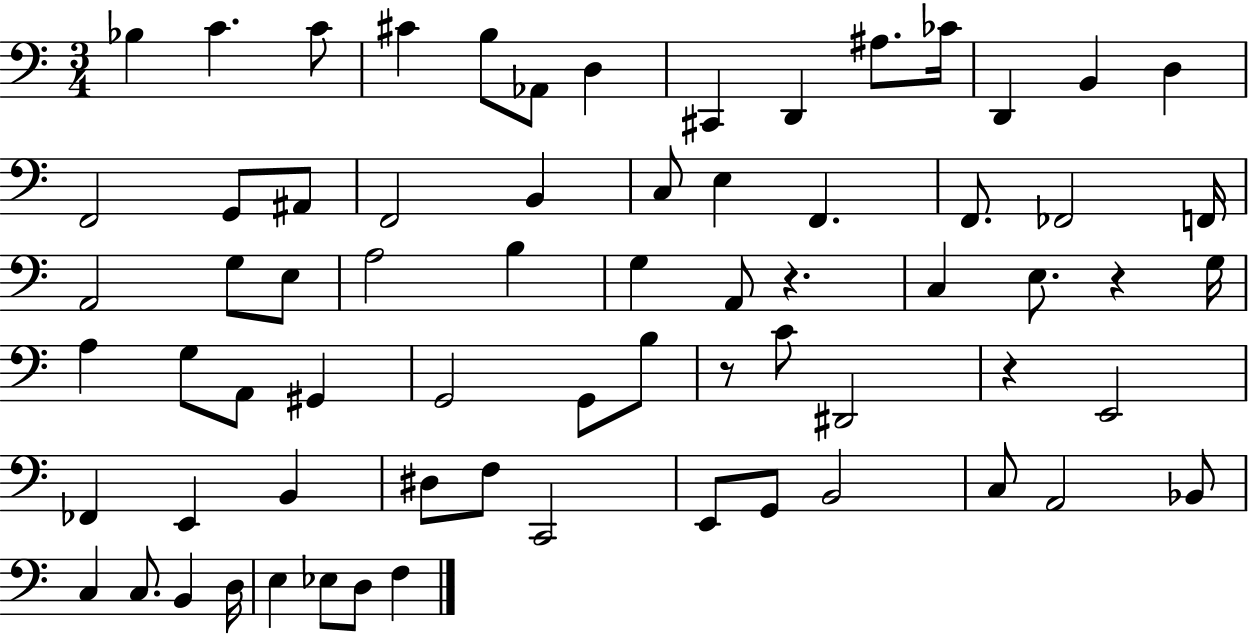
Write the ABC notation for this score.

X:1
T:
M:3/4
L:1/8
K:C clef=bass
_B,2 C3 C | ^C2 B, _A,, D,2 | ^C,,2 D,,2 ^A,3/2 _C/2 | D,,2 B,,2 D,2 |
F,,4 G,, ^A,, | F,,4 B,,2 | C, E,2 F,,3 | F,,3/2 _F,,4 =F,,/2 |
A,,4 G, E, | A,4 B,2 | G,2 A,, z3 | C,2 E,3/2 z2 G,/2 |
A,2 G, A,, ^G,,2 | G,,4 G,, B, | z C ^D,,4 | z2 E,,4 |
_F,,2 E,,2 B,,2 | ^D, F, C,,4 | E,, G,, B,,4 | C, A,,4 _B,, |
C,2 C,3/2 B,,2 D,/2 | E,2 _E, D, F,2 |]